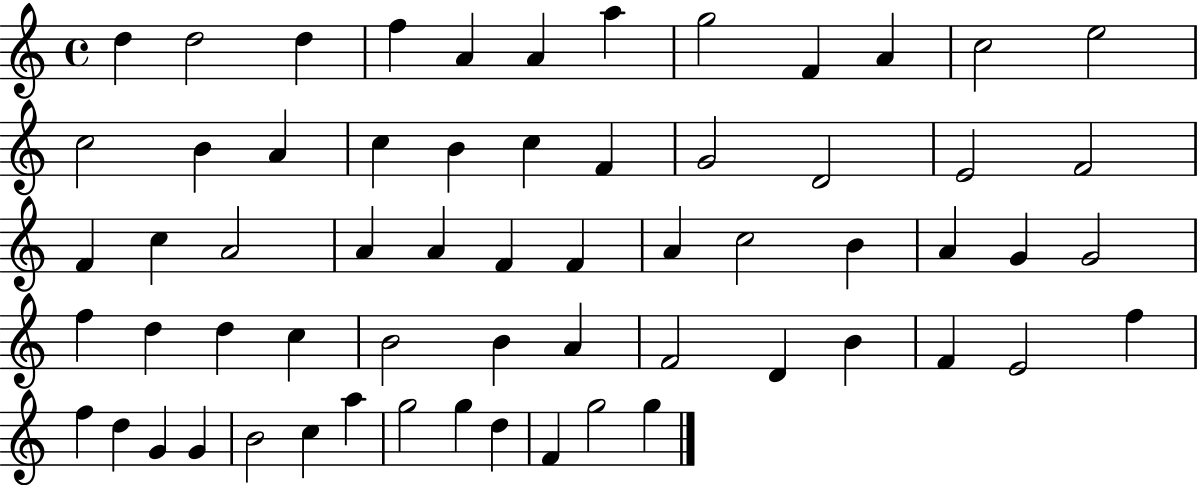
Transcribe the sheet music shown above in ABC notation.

X:1
T:
M:C
L:1/8
K:C
d2 d4 d2 | f2 A2 A2 a2 | g4 F2 A2 | c4 e4 |
c4 B2 A2 | c2 B2 c2 F2 | G4 D4 | E4 F4 |
F2 c2 A4 | A2 A2 F2 F2 | A2 c4 B2 | A2 G2 G4 |
f2 d2 d2 c2 | B4 B2 A2 | F4 D2 B2 | F2 E4 f2 |
f2 d2 G2 G2 | B4 c2 a2 | g4 g2 d2 | F2 g4 g2 |]